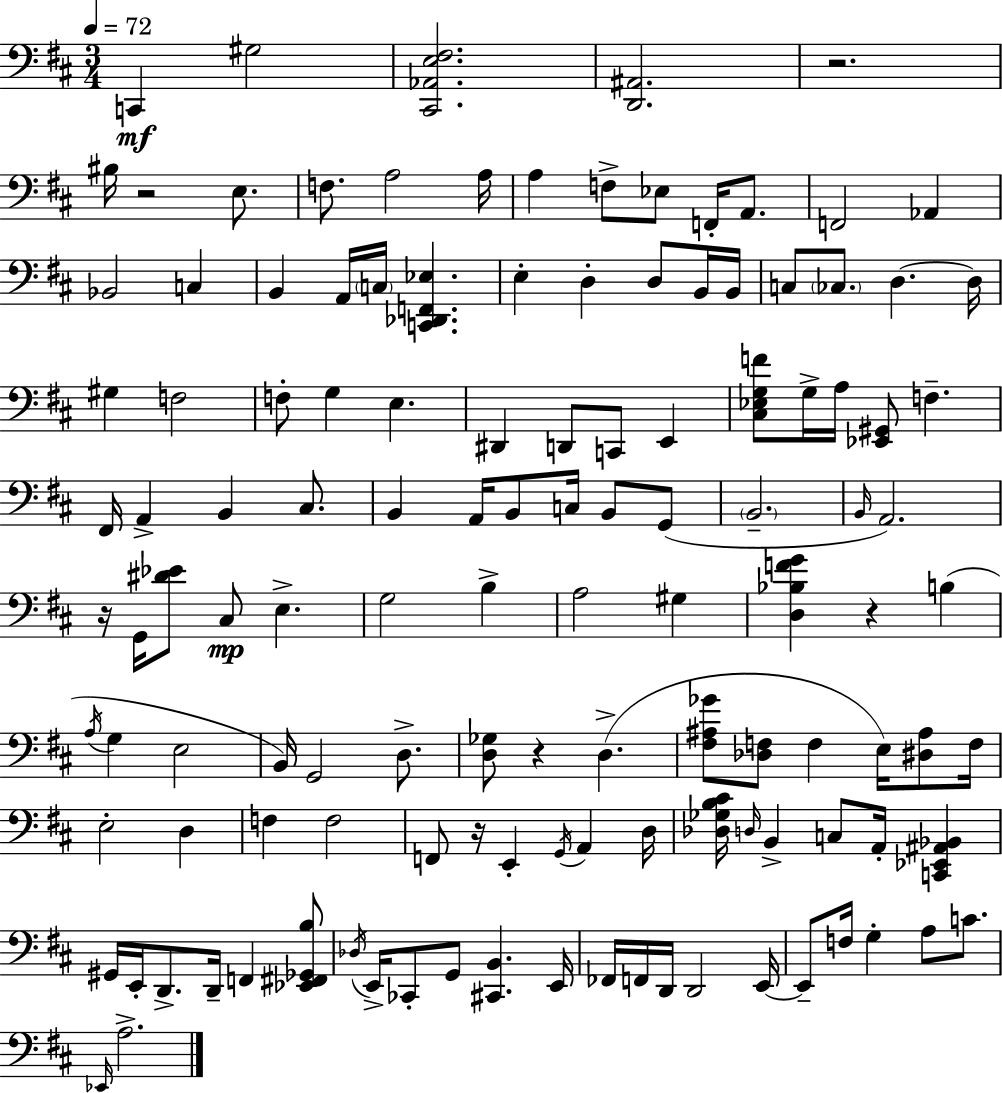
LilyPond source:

{
  \clef bass
  \numericTimeSignature
  \time 3/4
  \key d \major
  \tempo 4 = 72
  c,4\mf gis2 | <cis, aes, e fis>2. | <d, ais,>2. | r2. | \break bis16 r2 e8. | f8. a2 a16 | a4 f8-> ees8 f,16-. a,8. | f,2 aes,4 | \break bes,2 c4 | b,4 a,16 \parenthesize c16 <c, des, f, ees>4. | e4-. d4-. d8 b,16 b,16 | c8 \parenthesize ces8. d4.~ d16 | \break gis4 f2 | f8-. g4 e4. | dis,4 d,8 c,8 e,4 | <cis ees g f'>8 g16-> a16 <ees, gis,>8 f4.-- | \break fis,16 a,4-> b,4 cis8. | b,4 a,16 b,8 c16 b,8 g,8( | \parenthesize b,2.-- | \grace { b,16 }) a,2. | \break r16 g,16 <dis' ees'>8 cis8\mp e4.-> | g2 b4-> | a2 gis4 | <d bes f' g'>4 r4 b4( | \break \acciaccatura { a16 } g4 e2 | b,16) g,2 d8.-> | <d ges>8 r4 d4.->( | <fis ais ges'>8 <des f>8 f4 e16) <dis ais>8 f16 | \break e2-. d4 | f4 f2 | f,8 r16 e,4-. \acciaccatura { g,16 } a,4 d16 | <des ges b cis'>16 \grace { d16 } b,4-> c8 a,16-. <c, ees, ais, bes,>4 | \break gis,16 e,16-. d,8.-> d,16-- f,4 <ees, fis, ges, b>8 | \acciaccatura { des16 } e,16-> ces,8-. g,8 <cis, b,>4. e,16 | fes,16 f,16 d,16 d,2 e,16~ | e,8-- f16 g4-. a8 c'8. | \break \grace { ees,16 } a2.-> | \bar "|."
}